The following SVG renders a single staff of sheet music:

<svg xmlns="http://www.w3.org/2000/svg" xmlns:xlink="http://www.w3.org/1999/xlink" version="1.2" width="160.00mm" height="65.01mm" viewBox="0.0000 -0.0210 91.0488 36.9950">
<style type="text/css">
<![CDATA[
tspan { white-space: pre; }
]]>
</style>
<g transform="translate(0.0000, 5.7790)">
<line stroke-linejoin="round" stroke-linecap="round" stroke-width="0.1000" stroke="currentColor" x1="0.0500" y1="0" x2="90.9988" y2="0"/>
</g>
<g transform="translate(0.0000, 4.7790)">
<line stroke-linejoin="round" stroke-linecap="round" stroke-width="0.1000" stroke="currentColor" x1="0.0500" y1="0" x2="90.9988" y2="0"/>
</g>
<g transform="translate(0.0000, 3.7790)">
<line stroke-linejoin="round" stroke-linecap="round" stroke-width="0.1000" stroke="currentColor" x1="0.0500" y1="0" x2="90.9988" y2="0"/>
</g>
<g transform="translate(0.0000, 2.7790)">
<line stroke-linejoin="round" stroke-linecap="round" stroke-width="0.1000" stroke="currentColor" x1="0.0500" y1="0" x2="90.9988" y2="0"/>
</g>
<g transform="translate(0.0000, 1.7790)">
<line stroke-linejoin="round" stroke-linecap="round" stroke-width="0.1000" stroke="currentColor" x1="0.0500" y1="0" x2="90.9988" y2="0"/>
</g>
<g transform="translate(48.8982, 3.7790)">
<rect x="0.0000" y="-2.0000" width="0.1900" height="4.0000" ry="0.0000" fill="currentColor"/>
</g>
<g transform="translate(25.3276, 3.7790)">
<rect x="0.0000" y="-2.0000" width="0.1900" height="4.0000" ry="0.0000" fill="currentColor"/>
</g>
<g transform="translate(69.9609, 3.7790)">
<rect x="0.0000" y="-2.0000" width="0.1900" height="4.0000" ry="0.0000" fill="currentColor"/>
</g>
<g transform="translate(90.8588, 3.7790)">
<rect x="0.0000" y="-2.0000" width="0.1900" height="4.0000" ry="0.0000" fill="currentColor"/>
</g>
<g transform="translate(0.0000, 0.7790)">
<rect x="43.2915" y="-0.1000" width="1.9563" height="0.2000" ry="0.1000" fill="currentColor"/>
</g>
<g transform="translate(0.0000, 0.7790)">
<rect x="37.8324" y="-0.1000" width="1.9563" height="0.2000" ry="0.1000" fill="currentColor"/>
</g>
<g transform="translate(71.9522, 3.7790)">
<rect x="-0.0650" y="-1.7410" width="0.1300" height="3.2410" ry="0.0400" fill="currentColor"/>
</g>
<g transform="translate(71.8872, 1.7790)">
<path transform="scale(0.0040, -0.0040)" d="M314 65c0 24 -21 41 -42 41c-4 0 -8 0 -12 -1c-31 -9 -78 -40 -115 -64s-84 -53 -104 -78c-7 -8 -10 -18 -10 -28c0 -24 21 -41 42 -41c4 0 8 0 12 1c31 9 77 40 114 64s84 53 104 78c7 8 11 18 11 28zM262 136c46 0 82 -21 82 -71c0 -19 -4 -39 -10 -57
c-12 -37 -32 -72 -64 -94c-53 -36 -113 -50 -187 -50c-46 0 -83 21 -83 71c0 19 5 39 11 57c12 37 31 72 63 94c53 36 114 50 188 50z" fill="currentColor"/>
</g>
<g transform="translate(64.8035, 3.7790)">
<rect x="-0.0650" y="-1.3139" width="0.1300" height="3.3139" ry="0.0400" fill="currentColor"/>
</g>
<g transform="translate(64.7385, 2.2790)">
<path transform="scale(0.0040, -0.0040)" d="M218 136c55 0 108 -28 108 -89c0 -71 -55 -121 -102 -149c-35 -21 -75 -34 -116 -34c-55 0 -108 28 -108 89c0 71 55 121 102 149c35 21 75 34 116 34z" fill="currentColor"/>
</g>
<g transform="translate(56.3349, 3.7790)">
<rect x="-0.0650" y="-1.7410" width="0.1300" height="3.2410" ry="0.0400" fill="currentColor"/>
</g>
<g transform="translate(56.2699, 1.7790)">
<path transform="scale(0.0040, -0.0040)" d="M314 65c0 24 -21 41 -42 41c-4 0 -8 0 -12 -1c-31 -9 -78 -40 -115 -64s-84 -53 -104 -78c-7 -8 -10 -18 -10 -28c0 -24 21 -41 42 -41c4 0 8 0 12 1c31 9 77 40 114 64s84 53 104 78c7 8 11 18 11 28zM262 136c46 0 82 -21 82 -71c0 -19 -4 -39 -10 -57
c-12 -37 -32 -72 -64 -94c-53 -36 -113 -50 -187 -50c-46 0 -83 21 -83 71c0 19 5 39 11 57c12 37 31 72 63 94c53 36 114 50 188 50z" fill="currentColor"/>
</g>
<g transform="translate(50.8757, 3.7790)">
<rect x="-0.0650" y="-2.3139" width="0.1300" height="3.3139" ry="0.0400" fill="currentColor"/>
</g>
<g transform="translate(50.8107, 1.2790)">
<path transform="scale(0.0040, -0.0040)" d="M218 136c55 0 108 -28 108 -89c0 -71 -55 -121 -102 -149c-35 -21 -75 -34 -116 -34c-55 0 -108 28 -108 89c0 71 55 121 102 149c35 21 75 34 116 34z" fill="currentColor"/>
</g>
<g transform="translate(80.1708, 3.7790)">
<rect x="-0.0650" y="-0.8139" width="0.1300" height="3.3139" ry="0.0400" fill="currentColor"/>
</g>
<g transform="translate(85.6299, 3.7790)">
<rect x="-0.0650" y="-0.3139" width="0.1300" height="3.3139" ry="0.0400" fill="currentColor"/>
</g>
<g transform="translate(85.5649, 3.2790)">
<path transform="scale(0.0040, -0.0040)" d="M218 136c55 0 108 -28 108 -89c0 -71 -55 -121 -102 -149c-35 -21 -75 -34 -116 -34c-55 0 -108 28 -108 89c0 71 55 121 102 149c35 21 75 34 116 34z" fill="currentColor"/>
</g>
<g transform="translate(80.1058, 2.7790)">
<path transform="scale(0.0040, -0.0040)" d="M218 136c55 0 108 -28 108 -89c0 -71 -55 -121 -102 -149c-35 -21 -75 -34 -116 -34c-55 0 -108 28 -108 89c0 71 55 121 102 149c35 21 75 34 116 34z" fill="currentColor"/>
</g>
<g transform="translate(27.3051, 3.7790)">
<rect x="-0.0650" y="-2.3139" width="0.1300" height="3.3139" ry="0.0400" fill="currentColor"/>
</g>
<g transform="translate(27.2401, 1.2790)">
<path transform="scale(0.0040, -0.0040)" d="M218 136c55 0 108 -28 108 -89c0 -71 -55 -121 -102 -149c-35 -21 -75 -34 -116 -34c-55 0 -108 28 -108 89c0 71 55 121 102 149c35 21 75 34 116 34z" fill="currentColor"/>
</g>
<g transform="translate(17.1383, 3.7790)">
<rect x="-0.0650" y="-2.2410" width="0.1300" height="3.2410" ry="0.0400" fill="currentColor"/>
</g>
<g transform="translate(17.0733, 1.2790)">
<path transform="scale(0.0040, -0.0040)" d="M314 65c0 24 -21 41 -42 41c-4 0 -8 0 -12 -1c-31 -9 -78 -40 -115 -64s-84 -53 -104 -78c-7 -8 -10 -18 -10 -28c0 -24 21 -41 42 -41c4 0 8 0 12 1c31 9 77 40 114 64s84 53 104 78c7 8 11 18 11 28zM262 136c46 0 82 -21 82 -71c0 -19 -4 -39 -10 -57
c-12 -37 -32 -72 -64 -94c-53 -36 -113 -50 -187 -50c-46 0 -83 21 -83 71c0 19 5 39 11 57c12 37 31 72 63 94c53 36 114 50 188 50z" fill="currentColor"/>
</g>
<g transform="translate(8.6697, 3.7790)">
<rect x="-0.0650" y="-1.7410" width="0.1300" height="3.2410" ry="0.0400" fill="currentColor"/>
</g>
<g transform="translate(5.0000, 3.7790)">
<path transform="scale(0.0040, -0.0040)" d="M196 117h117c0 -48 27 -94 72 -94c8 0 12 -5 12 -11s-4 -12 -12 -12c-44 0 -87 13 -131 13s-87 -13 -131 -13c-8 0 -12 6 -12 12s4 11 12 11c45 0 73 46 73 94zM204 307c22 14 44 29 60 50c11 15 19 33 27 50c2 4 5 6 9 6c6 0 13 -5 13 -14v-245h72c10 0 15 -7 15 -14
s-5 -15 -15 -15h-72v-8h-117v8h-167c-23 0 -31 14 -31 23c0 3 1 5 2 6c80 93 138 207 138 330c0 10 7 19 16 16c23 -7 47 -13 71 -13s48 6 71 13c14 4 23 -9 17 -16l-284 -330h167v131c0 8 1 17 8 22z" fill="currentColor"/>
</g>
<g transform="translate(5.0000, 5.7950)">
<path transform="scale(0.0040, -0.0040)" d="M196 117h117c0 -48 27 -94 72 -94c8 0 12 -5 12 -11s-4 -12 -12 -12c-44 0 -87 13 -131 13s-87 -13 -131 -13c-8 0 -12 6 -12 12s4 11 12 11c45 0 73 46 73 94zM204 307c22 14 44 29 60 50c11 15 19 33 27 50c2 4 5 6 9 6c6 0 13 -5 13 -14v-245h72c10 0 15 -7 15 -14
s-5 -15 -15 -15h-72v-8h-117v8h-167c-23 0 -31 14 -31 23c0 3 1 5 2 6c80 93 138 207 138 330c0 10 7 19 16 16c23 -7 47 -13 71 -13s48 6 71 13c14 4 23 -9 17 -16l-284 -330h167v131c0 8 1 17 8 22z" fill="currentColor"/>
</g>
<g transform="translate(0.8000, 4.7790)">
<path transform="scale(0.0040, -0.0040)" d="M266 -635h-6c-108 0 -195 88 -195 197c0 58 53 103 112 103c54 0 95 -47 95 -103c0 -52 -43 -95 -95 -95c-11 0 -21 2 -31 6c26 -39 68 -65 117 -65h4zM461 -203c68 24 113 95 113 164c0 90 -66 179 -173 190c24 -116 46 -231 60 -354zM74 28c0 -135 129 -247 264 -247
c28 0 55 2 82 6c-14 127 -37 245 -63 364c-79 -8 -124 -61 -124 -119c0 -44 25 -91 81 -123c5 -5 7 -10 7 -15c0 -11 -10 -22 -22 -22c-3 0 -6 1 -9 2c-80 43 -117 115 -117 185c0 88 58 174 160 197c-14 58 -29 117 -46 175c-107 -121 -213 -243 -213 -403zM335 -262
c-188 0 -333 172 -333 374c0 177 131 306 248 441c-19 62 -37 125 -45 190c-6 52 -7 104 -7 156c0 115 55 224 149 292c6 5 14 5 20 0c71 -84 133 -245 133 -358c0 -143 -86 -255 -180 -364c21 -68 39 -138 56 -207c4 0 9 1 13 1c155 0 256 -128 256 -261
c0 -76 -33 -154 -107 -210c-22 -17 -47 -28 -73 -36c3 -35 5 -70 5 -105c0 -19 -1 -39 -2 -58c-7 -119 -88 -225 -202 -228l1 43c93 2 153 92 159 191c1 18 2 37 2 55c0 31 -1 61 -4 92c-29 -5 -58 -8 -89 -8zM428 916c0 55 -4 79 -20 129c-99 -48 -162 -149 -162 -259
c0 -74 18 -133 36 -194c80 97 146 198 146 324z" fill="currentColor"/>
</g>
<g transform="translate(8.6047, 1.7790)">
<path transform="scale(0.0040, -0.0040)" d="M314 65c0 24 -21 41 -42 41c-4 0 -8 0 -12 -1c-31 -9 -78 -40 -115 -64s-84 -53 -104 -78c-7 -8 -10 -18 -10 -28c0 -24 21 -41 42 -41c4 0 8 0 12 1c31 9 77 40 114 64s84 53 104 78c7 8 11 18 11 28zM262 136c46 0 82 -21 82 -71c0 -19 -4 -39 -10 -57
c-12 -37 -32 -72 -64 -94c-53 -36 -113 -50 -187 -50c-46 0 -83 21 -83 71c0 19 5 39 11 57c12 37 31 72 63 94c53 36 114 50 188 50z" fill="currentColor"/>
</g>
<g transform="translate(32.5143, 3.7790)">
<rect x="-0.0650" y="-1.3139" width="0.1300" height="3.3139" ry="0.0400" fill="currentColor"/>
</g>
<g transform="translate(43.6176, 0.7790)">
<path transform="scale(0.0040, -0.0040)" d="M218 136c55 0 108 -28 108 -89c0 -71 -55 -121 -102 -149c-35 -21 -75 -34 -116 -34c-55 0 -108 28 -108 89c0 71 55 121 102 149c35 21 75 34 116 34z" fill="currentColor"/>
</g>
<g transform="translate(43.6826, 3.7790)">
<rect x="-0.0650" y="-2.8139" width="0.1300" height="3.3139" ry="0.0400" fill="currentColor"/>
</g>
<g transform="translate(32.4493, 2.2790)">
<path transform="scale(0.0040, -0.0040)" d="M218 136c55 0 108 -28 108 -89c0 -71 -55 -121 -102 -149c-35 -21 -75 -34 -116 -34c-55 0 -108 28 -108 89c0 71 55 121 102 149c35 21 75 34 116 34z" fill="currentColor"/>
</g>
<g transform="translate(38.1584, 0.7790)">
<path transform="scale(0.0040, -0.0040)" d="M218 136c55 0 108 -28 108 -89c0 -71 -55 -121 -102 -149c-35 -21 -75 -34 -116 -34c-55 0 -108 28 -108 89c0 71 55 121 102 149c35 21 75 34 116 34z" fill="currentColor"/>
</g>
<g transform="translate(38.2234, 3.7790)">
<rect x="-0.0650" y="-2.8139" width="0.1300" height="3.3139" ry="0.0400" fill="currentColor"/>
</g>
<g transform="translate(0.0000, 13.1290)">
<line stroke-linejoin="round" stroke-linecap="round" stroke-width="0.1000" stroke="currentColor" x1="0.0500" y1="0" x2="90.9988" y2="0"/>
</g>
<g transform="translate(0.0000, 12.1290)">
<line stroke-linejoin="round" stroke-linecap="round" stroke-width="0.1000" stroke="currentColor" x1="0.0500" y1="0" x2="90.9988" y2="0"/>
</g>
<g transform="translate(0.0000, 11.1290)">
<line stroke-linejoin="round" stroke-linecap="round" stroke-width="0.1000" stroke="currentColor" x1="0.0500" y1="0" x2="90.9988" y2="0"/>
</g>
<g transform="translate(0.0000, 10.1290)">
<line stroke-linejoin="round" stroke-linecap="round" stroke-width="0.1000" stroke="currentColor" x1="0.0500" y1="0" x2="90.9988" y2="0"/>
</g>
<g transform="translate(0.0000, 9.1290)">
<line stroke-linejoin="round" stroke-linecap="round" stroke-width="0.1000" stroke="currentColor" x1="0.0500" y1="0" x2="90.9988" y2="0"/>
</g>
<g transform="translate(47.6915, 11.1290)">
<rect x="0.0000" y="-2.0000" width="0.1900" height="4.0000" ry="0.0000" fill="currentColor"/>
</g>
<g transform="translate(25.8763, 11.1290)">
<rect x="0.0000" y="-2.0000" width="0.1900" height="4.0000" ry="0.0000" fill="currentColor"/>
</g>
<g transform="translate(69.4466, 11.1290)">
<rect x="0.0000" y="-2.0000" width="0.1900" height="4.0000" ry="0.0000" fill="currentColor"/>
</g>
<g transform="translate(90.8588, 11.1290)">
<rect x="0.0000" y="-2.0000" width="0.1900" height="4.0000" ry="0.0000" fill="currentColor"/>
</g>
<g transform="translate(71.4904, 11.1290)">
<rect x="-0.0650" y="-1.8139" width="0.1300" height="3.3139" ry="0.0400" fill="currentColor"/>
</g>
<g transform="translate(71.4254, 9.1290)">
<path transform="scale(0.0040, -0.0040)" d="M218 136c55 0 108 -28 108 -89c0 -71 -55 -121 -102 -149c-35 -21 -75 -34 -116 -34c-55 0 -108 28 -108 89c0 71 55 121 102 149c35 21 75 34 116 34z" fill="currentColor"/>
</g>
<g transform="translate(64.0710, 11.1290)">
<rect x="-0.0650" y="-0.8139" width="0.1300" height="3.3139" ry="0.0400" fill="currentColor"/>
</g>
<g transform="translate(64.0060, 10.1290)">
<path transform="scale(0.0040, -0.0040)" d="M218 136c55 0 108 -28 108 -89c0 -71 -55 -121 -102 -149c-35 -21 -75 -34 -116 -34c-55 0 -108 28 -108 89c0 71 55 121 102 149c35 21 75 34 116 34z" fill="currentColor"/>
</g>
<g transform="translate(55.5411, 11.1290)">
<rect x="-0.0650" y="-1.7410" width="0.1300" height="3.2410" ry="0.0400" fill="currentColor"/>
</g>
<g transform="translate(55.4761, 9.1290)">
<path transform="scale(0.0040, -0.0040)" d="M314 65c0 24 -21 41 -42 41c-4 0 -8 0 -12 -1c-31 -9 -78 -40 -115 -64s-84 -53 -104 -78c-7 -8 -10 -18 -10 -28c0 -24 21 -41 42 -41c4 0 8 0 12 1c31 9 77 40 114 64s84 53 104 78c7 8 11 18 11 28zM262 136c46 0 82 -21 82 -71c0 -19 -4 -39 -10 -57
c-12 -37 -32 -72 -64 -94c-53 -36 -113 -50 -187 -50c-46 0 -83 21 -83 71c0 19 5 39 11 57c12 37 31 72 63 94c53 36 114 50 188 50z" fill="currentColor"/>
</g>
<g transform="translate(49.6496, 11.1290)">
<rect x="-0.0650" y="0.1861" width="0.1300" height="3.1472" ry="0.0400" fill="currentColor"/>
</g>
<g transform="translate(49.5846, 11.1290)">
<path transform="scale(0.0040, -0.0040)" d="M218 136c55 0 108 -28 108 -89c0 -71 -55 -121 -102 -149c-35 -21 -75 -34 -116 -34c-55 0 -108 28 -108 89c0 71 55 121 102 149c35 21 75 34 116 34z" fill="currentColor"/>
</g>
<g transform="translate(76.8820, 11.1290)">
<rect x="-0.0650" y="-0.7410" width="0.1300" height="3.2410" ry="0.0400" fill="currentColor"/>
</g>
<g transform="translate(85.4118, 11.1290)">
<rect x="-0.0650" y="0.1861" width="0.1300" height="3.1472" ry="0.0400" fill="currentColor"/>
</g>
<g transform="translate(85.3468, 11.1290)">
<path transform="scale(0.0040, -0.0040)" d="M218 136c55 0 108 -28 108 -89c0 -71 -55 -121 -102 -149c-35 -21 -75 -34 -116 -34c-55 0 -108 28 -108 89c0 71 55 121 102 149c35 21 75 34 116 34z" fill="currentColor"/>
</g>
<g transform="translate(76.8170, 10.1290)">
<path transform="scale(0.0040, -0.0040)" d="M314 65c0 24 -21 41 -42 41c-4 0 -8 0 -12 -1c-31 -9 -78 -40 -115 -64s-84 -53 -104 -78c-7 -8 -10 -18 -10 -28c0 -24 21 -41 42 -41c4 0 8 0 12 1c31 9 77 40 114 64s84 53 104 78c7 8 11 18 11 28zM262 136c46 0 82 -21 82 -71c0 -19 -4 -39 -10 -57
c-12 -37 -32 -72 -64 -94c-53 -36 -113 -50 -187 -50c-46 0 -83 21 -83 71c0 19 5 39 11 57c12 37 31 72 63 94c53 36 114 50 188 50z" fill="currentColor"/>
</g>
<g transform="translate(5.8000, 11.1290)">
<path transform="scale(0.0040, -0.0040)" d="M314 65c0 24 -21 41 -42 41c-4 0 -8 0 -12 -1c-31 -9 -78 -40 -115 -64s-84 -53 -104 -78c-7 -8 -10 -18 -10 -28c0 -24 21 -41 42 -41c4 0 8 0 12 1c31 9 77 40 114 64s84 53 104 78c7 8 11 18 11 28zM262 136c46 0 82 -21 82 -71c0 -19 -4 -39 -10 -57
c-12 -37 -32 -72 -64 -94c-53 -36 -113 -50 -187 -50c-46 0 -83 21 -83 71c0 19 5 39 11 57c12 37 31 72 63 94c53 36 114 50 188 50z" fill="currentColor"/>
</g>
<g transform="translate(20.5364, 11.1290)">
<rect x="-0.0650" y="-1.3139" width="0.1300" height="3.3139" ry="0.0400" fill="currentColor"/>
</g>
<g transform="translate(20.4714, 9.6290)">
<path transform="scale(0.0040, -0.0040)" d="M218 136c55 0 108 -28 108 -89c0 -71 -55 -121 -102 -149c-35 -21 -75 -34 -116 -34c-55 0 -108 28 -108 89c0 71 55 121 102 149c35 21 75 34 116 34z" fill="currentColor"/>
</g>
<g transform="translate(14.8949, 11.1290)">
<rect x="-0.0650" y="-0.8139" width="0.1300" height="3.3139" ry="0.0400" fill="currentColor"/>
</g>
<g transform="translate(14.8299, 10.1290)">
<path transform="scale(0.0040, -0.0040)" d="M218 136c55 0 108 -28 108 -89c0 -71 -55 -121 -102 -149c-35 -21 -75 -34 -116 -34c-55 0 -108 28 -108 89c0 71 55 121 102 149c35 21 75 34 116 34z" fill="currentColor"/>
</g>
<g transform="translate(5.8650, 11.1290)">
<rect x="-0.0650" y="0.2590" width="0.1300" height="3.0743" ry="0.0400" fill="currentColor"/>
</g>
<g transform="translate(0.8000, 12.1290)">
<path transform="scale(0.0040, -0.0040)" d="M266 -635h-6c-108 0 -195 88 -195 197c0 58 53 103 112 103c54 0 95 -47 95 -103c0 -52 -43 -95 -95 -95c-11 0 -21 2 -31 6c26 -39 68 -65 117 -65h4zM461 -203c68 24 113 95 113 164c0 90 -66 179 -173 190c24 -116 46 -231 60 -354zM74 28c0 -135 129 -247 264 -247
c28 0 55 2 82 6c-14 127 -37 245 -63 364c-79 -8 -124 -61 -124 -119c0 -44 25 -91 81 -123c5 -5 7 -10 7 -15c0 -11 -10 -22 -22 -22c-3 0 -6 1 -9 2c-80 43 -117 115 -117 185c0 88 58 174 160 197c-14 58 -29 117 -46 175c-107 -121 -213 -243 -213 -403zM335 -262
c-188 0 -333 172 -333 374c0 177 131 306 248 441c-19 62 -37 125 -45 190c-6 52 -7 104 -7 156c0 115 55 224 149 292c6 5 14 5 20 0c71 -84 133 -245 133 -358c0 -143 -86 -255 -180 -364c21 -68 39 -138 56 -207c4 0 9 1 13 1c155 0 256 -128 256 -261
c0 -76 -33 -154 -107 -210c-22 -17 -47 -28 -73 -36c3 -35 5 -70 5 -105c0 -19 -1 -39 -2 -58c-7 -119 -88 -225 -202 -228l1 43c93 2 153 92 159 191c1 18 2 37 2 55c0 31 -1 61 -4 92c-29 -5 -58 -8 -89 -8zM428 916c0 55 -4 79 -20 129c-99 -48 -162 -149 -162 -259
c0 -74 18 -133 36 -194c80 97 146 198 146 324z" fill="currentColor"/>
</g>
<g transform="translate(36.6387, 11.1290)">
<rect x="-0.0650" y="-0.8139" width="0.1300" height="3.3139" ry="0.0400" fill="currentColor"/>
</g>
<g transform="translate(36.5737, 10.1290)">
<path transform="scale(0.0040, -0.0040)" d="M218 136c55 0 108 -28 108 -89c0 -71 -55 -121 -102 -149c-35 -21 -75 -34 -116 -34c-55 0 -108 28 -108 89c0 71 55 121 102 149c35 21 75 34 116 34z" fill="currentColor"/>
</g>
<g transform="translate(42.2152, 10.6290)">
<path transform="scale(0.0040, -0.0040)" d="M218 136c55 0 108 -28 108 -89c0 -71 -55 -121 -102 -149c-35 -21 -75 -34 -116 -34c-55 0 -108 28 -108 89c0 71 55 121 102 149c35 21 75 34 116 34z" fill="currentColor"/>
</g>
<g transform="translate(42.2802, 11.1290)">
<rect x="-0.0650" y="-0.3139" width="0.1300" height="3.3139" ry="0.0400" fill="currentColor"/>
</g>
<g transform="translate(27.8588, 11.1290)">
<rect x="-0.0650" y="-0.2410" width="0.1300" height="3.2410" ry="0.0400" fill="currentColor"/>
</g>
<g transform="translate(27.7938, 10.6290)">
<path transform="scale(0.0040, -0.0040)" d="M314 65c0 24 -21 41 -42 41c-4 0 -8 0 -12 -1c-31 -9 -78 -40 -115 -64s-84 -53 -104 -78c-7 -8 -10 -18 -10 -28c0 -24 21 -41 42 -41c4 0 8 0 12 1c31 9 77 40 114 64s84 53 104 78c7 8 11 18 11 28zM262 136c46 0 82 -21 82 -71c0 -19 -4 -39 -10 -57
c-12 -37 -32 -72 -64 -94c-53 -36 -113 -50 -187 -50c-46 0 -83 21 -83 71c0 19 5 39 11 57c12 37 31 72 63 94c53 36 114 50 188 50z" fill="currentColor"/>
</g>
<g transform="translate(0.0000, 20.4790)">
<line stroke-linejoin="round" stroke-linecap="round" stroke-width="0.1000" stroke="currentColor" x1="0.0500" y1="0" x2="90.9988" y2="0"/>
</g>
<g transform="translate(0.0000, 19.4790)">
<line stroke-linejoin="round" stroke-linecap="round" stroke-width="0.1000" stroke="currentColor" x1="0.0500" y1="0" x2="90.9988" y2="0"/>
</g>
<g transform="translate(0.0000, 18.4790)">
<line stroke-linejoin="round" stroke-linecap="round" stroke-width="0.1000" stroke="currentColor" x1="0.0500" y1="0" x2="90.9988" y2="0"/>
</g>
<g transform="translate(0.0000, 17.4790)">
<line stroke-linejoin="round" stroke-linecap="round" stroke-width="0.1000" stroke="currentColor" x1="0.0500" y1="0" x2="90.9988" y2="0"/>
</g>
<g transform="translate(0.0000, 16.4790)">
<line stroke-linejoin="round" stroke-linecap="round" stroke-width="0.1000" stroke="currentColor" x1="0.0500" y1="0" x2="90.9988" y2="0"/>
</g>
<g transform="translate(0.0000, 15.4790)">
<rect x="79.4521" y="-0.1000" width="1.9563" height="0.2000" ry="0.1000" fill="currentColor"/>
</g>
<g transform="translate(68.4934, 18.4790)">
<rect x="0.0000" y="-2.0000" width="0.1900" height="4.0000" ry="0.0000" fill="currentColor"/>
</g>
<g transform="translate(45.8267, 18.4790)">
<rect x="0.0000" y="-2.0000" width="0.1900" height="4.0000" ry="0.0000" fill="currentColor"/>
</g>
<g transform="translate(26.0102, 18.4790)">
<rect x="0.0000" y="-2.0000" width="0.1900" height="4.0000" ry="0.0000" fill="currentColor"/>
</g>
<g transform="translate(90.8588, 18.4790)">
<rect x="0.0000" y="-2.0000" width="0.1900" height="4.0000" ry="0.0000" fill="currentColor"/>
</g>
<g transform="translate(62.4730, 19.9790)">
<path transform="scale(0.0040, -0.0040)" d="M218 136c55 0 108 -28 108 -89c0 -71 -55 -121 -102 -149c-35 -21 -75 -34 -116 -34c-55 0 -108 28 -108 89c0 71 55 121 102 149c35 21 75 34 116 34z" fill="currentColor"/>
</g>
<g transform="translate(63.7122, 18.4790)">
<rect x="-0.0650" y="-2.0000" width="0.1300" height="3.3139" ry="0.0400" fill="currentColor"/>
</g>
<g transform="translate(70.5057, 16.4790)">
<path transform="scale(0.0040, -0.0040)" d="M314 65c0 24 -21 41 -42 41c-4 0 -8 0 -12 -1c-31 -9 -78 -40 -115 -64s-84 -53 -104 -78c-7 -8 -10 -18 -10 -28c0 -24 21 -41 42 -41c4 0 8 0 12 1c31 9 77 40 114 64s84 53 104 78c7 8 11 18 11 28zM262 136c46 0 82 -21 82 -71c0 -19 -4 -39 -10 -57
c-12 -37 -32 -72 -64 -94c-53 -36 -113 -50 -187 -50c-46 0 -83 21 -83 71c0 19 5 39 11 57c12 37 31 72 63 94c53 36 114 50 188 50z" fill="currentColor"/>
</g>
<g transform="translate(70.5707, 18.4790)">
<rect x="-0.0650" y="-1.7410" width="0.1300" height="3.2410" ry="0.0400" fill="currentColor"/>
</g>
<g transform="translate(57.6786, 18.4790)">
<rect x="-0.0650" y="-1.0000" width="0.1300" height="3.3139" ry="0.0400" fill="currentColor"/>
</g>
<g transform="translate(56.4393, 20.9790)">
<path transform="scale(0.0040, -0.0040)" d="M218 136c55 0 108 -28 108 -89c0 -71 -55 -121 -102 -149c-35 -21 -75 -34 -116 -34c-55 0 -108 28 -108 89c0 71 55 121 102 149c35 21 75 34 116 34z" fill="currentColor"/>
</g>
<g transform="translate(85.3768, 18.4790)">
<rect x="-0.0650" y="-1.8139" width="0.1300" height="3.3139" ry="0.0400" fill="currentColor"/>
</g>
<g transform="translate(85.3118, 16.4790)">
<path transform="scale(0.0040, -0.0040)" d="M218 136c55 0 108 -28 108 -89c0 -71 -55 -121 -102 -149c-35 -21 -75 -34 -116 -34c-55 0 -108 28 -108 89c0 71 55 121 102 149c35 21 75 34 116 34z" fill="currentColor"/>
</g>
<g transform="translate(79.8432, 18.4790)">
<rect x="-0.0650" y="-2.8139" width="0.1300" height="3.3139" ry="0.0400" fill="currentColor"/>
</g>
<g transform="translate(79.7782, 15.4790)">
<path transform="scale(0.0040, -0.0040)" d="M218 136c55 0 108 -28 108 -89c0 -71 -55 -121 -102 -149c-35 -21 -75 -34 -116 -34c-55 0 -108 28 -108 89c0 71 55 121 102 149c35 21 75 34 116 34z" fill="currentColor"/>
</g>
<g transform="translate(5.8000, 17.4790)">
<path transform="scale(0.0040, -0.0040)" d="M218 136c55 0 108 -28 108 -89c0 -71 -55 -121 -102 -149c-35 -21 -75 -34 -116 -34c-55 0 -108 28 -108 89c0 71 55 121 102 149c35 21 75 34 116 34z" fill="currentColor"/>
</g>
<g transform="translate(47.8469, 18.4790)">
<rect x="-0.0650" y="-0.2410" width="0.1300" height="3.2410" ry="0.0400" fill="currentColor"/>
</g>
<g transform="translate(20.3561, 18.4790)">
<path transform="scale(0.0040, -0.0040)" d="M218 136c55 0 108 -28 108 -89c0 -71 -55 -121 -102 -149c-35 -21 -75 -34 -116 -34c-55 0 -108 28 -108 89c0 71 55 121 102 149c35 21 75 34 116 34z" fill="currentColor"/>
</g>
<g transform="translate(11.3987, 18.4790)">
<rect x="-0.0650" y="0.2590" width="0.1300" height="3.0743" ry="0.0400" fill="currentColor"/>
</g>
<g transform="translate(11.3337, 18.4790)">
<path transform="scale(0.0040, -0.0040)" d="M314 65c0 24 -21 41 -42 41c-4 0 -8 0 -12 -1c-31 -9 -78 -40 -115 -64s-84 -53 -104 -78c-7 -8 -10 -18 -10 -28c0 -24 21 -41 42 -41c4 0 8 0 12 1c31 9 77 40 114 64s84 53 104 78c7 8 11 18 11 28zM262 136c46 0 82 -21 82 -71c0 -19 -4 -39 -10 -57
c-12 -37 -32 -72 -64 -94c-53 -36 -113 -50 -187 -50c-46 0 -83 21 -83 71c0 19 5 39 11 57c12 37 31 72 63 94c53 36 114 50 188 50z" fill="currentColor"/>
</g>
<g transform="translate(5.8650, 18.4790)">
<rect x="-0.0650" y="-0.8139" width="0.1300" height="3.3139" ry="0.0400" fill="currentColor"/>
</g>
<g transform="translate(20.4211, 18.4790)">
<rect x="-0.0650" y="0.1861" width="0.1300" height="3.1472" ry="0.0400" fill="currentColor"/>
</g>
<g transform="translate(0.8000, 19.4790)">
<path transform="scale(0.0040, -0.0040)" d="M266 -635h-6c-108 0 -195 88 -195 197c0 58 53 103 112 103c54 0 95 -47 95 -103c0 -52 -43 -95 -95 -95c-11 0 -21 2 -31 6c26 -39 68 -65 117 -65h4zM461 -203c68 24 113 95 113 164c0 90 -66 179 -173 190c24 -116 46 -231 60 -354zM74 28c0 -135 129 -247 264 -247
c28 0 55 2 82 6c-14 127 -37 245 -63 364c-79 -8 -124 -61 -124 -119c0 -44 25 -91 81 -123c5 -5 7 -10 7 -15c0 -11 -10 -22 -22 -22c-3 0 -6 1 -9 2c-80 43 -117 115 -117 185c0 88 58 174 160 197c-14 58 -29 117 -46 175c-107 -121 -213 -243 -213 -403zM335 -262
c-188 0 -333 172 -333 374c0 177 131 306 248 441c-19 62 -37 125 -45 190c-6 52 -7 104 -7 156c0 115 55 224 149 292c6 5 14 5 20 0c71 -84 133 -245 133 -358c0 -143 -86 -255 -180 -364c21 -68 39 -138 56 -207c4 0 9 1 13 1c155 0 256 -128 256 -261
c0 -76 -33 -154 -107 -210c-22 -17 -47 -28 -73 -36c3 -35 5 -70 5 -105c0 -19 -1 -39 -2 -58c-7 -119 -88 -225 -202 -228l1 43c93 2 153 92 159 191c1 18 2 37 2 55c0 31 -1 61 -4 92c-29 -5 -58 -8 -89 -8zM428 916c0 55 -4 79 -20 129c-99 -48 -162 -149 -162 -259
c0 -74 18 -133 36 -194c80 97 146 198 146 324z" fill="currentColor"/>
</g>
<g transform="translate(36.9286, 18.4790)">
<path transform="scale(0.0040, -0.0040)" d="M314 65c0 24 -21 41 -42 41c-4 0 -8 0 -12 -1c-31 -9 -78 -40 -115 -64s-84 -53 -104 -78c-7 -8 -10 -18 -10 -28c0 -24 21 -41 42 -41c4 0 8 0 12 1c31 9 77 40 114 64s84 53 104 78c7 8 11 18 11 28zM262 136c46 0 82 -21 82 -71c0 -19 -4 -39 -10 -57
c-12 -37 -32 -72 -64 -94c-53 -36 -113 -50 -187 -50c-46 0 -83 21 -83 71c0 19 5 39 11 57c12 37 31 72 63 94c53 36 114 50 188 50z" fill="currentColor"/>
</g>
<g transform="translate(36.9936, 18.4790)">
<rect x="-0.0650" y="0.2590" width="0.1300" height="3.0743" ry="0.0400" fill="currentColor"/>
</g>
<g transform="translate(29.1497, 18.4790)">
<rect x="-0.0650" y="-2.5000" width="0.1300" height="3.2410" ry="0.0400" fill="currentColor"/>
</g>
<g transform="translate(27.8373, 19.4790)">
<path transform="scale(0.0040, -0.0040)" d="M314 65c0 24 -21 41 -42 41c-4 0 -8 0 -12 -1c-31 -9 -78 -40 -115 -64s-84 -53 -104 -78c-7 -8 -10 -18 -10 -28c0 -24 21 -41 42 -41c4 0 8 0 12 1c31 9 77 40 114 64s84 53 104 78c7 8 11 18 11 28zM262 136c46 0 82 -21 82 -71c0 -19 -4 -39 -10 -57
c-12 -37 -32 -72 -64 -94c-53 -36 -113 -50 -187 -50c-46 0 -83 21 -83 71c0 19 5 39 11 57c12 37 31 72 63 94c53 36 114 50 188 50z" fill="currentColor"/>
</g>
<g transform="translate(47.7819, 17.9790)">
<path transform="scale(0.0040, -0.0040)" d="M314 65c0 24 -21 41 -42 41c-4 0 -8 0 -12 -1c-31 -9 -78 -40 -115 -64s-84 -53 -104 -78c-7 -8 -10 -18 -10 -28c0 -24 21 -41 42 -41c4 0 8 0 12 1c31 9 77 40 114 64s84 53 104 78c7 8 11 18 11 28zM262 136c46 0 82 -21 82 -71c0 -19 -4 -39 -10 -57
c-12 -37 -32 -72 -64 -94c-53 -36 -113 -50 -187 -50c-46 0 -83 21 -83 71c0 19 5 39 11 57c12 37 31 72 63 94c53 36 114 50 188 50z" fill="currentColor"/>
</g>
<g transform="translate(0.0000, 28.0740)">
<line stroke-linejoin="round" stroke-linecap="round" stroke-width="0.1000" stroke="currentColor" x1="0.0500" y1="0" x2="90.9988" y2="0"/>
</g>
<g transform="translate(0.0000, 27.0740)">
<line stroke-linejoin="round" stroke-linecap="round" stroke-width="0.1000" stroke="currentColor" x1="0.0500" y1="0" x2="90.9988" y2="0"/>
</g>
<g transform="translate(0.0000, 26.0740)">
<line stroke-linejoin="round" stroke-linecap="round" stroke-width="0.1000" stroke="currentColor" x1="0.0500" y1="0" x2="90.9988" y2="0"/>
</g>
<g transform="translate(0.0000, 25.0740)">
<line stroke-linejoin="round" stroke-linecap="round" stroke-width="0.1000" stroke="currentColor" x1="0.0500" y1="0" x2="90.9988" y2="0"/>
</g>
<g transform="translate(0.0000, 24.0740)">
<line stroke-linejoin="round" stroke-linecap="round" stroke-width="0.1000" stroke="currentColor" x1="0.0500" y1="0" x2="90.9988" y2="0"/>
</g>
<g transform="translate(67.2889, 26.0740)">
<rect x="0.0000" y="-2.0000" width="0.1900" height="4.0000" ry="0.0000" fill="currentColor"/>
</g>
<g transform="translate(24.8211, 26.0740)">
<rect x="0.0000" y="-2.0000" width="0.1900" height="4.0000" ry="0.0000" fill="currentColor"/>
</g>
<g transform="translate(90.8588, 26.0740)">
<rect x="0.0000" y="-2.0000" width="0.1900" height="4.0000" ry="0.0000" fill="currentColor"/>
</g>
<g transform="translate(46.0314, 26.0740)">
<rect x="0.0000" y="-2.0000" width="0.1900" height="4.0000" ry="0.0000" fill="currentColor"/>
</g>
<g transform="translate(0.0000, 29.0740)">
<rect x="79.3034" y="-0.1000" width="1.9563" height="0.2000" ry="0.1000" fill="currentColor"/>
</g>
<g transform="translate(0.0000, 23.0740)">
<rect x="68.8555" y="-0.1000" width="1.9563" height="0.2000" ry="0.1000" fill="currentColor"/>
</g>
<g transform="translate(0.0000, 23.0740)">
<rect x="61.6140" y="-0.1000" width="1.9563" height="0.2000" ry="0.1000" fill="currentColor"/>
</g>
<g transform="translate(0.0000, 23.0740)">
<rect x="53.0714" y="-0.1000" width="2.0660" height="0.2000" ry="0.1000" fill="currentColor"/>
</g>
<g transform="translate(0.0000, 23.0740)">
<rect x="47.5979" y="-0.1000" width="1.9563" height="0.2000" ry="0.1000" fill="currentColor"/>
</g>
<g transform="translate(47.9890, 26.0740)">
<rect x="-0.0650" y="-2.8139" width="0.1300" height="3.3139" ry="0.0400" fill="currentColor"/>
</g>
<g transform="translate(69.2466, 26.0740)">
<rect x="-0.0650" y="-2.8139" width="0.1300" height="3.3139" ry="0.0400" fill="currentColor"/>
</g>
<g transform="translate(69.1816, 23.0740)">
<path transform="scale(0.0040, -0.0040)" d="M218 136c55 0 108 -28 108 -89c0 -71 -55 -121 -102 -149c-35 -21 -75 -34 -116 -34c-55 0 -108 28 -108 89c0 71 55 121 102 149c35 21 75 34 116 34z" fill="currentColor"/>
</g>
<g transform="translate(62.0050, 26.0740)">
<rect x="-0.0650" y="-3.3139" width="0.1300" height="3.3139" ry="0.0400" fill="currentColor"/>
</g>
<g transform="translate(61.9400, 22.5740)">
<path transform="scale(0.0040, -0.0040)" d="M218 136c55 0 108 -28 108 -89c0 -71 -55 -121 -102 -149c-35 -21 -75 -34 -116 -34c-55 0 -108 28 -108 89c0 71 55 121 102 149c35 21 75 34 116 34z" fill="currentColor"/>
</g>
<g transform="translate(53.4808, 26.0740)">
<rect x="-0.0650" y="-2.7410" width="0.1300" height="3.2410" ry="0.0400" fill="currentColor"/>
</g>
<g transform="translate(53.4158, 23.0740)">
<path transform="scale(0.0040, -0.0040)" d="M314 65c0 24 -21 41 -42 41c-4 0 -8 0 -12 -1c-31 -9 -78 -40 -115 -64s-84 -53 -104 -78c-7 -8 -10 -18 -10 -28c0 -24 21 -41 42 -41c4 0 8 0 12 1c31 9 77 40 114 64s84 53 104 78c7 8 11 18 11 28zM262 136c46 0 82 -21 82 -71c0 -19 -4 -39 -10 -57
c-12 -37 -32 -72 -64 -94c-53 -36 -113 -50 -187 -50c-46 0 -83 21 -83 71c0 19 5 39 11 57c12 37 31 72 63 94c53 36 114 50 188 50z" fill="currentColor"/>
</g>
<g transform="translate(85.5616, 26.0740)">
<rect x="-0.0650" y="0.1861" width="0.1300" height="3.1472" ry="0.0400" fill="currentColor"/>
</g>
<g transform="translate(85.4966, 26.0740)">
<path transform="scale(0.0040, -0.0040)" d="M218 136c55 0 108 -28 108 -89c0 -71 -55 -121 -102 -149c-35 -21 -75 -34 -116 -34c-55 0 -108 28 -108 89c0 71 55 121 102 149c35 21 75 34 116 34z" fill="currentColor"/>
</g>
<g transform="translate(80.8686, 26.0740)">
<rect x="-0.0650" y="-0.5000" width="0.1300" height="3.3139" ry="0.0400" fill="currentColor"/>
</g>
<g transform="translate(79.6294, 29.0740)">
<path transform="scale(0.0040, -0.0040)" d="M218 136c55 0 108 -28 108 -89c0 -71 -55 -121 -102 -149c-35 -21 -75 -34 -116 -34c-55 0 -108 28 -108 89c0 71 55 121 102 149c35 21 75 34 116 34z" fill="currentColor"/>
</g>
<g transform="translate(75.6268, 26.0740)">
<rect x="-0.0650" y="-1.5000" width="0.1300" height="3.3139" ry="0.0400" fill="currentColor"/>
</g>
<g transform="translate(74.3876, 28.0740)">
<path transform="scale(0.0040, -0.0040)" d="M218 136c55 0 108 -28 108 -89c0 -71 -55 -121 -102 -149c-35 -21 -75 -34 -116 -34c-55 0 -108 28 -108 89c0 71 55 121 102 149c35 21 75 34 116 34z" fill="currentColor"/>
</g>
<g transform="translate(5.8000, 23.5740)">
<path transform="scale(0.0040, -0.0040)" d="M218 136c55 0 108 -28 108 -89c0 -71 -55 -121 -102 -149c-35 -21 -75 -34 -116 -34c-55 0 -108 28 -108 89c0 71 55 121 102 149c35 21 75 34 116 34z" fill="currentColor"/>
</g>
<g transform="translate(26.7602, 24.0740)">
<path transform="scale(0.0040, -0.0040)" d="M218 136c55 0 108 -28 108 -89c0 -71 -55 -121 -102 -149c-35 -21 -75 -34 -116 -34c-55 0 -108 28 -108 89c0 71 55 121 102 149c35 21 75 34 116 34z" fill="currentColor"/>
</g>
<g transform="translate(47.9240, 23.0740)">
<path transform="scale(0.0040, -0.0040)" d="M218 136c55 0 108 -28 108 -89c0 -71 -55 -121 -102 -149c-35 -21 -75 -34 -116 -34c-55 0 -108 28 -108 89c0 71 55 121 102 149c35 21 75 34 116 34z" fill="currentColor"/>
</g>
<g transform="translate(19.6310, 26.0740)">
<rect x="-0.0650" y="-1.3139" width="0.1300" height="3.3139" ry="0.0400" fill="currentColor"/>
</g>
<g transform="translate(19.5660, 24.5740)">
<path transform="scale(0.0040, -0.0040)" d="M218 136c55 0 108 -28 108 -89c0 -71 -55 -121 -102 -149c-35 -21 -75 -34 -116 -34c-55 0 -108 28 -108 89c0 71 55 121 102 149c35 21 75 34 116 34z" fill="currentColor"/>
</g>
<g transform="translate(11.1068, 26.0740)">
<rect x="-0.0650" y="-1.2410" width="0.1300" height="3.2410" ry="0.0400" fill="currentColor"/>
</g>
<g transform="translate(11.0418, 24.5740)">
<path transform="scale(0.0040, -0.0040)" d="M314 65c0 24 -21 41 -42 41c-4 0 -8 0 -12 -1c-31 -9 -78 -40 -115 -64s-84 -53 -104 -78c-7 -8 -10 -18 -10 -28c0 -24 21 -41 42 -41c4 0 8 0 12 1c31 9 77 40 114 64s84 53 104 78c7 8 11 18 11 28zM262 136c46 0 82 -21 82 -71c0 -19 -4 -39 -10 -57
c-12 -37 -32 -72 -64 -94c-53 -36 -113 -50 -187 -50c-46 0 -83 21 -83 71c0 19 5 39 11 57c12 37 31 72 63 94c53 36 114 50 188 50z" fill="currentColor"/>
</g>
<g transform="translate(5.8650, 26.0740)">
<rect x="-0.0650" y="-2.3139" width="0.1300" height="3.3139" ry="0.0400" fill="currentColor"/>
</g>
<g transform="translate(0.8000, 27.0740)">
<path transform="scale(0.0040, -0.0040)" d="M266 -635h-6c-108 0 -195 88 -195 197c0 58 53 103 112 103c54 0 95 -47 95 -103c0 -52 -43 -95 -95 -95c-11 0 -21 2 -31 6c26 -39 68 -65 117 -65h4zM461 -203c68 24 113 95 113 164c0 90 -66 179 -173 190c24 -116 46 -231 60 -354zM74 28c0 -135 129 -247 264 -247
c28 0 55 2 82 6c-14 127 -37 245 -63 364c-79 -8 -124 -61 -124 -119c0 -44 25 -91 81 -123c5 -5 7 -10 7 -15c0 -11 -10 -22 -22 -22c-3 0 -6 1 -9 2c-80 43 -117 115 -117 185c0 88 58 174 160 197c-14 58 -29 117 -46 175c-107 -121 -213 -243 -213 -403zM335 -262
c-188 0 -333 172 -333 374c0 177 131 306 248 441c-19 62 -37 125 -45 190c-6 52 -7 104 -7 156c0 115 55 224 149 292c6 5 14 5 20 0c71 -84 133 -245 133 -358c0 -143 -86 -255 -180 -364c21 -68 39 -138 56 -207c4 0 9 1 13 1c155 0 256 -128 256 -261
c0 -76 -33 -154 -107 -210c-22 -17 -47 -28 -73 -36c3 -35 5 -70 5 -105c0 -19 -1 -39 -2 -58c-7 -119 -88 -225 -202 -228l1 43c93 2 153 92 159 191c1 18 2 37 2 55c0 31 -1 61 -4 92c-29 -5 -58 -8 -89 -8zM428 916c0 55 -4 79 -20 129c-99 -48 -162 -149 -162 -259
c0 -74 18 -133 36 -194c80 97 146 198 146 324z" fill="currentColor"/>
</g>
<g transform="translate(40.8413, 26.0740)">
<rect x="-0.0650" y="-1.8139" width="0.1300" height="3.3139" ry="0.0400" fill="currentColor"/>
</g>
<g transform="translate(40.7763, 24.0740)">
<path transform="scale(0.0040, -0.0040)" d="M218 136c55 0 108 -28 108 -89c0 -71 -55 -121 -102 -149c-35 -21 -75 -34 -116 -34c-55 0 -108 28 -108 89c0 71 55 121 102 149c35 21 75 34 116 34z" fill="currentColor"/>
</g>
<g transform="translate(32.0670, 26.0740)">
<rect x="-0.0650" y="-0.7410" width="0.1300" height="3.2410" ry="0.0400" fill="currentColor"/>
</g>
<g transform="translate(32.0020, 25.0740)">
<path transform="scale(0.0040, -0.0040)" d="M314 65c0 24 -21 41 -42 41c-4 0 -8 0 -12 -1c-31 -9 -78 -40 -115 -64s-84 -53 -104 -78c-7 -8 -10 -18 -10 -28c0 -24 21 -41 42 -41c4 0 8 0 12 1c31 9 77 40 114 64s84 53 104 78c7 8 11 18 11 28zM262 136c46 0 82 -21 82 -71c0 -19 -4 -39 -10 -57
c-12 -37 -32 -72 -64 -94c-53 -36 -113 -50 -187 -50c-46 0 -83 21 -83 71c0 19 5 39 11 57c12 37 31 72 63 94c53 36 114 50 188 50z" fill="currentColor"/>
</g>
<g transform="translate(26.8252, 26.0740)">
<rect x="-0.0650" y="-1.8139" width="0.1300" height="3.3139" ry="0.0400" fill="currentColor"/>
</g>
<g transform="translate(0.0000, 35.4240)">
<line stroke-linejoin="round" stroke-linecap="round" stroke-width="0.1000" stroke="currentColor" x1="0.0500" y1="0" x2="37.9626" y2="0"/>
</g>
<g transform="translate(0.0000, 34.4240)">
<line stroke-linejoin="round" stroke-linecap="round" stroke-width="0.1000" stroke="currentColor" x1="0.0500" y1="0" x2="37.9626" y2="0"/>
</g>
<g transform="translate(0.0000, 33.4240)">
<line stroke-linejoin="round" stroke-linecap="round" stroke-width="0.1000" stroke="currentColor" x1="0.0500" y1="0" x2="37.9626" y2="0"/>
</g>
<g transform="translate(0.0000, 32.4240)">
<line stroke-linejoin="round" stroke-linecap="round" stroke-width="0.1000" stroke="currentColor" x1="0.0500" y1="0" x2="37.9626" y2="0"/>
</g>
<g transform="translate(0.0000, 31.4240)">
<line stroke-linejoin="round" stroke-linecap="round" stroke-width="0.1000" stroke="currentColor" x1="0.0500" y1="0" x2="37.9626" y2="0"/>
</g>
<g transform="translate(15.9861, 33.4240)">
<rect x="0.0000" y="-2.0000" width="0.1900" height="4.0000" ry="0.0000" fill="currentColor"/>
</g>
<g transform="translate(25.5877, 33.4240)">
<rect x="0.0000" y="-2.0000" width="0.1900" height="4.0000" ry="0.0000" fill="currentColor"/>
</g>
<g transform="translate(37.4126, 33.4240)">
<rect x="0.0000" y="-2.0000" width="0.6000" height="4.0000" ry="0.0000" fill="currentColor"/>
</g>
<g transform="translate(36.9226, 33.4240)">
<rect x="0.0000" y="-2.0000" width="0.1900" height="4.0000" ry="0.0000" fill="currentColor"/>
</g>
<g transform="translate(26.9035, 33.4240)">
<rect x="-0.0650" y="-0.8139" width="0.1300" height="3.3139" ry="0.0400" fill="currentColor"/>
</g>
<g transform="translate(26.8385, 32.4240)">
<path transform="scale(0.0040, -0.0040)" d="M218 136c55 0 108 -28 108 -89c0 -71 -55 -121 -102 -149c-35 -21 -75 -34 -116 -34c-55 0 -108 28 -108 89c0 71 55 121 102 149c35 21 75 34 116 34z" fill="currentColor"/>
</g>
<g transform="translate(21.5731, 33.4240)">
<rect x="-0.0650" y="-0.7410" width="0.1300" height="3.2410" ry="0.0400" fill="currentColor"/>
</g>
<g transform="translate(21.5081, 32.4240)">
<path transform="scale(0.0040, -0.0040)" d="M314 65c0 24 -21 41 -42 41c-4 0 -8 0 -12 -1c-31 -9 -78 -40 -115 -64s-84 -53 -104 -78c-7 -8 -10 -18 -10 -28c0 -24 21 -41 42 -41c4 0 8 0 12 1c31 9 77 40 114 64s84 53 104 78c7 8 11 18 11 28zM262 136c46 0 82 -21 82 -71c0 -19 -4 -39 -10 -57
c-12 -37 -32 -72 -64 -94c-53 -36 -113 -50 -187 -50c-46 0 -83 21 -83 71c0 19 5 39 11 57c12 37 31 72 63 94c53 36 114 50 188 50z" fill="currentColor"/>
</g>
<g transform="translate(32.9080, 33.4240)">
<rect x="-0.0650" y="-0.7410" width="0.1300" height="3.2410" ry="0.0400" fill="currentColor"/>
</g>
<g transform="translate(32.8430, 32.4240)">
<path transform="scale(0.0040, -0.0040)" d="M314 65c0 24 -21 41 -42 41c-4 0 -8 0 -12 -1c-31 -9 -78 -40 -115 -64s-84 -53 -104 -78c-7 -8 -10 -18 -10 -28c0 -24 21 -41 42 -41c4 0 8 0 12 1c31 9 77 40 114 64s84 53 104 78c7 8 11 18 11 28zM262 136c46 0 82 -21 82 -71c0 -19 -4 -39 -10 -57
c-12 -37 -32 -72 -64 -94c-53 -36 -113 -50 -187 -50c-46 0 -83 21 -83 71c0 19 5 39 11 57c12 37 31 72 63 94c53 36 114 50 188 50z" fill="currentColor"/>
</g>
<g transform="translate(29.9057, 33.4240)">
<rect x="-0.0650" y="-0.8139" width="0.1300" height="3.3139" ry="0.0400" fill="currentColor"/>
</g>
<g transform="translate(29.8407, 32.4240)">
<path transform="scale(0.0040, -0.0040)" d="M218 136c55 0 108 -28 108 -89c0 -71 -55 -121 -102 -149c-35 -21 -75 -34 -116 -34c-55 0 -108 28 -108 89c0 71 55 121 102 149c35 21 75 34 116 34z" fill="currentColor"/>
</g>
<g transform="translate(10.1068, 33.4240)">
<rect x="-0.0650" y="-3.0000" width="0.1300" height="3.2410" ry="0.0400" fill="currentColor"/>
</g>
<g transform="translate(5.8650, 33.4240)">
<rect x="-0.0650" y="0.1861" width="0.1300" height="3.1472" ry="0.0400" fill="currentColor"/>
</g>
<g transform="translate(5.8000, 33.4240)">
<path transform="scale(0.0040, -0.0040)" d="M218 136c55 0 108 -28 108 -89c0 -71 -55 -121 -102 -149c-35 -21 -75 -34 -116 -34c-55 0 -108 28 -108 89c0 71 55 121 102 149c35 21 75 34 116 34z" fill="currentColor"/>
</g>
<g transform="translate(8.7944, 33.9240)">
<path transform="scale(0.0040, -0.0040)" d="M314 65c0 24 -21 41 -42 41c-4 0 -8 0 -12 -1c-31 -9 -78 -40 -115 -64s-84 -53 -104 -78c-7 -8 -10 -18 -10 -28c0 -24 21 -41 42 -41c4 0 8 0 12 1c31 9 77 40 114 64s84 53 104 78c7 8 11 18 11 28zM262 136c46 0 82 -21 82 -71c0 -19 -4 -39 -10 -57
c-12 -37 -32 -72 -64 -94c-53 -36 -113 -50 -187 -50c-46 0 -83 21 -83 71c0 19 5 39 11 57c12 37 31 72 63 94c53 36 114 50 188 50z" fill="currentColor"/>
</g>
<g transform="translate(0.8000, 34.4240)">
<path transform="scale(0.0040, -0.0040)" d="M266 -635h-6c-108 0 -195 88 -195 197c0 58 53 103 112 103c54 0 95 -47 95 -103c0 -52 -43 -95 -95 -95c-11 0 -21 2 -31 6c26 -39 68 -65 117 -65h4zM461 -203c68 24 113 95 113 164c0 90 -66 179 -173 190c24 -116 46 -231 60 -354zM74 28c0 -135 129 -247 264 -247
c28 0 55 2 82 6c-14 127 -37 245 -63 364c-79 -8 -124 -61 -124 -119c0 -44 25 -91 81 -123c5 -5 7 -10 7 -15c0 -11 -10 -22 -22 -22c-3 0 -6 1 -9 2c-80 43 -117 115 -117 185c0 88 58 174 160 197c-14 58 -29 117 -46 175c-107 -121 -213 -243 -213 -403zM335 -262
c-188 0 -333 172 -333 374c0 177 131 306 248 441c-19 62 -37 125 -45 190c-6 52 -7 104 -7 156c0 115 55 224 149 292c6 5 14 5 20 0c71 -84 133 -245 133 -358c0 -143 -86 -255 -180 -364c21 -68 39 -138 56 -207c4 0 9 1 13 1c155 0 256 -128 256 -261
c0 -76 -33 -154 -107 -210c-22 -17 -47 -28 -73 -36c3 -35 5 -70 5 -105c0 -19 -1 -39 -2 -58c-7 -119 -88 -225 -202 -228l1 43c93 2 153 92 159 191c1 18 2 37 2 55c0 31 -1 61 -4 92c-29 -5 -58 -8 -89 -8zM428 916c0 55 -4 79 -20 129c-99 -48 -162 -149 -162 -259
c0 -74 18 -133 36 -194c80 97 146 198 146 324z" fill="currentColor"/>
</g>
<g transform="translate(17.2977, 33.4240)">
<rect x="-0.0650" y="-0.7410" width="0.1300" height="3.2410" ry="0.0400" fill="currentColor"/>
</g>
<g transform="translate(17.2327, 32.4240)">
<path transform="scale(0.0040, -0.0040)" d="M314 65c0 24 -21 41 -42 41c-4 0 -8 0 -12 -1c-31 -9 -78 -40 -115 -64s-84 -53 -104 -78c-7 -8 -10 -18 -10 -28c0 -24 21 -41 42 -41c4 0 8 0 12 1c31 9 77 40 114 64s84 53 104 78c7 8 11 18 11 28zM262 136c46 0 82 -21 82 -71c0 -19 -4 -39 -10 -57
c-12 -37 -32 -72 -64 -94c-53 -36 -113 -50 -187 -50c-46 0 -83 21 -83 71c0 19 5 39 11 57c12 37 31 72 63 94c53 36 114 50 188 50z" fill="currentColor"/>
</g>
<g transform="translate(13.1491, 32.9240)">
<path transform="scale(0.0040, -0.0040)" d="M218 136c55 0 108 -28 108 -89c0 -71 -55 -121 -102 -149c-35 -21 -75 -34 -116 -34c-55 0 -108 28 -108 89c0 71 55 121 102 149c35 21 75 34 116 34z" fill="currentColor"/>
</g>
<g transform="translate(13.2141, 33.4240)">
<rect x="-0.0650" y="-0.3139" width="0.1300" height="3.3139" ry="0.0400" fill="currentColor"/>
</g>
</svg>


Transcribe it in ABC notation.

X:1
T:
M:4/4
L:1/8
K:C
f4 g4 | g2 e2 a2 a2 | g2 f4 e2 | f4 d2 c2 |
B4 d2 e2 | c4 d2 c2 | B2 f4 d2 | f2 d4 B2 |
d2 B4 B2 | G4 B4 | c4 D2 F2 | f4 a2 f2 |
g2 e4 e2 | f2 d4 f2 | a2 a4 b2 | a2 E2 C2 B2 |
B2 A4 c2 | d4 d4 | d2 d2 d4 |]